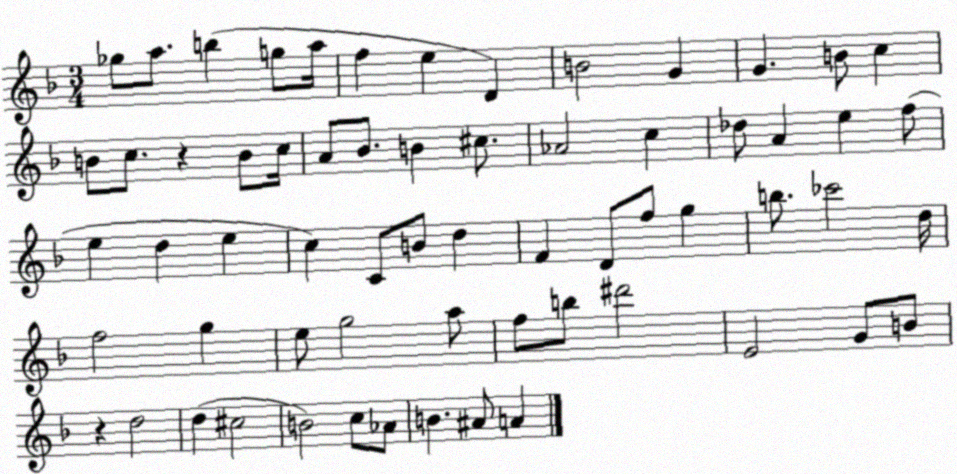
X:1
T:
M:3/4
L:1/8
K:F
_g a3/2 (=b2 =g a/2 | f2 e2 D2) | =B4 G2 | G3 =B c2 |
=B c3/2 z2 =B c/2 | A B3/2 =B2 ^c3/2 | _A4 c2 | _d A2 e2 (f |
e2 d2 e2 | c2) C =B d2 | F2 D f g2 | =b3/2 _c'4 d/2 |
f4 g2 | e g4 a | f =b ^d'4 | E4 G =B |
z2 d4 | (d2 ^c4 | =B4) c _A | =B3 ^A =A2 |]